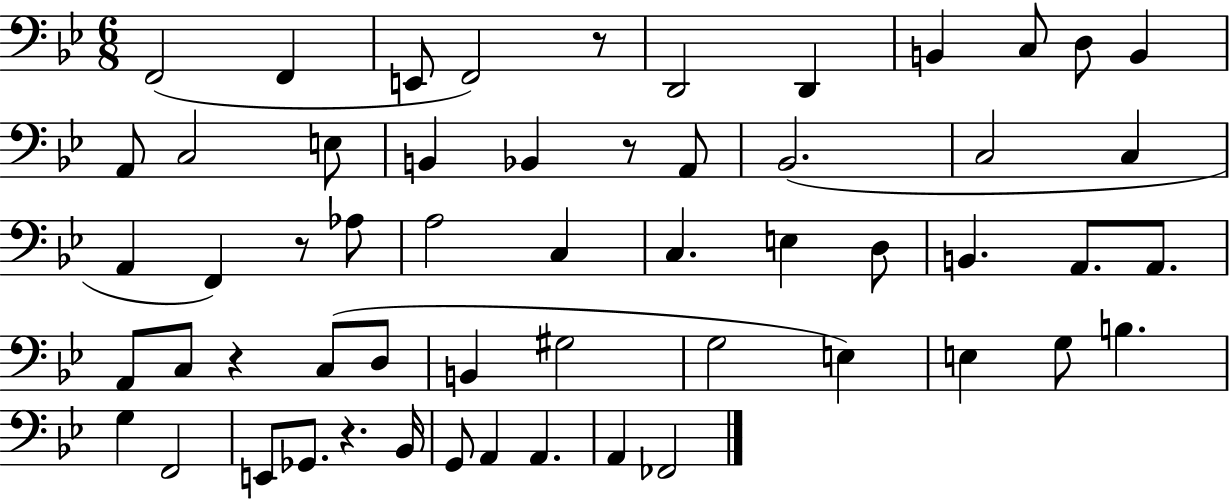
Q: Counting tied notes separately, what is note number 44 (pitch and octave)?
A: E2